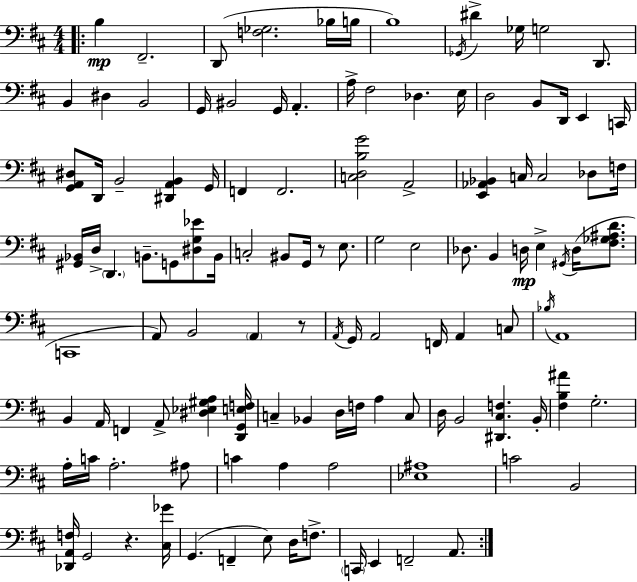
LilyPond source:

{
  \clef bass
  \numericTimeSignature
  \time 4/4
  \key d \major
  \repeat volta 2 { \bar ".|:" b4\mp fis,2.-- | d,8( <f ges>2. bes16 b16 | b1) | \acciaccatura { ges,16 } dis'4-> ges16 g2 d,8. | \break b,4 dis4 b,2 | g,16 bis,2 g,16 a,4.-. | a16-> fis2 des4. e16 | d2 b,8 d,16 e,4 c,16 | \break <g, a, dis>8 d,16 b,2-- <dis, a, b,>4 g,16 | f,4 f,2. | <c d b g'>2 a,2-> | <e, aes, bes,>4 c16 c2 des8 f16 | \break <gis, bes,>16 d16-> \parenthesize d,4. b,8.-- g,8 <dis g ees'>8 b,16 | c2-. bis,8 g,16 r8 e8. | g2 e2 | des8. b,4 d16\mp e4-> \acciaccatura { gis,16 }( d16 <fis ges ais d'>8. | \break c,1 | a,8) b,2 \parenthesize a,4 r8 | \acciaccatura { a,16 } g,16 a,2 f,16 a,4 c8 | \acciaccatura { bes16 } a,1 | \break b,4 a,16 f,4 a,8-> <dis ees gis a>4 <d, g, e f>16 | c4-- bes,4 d16 f16 a4 c8 | d16 b,2 <dis, cis f>4. b,16-. | <fis b ais'>4 g2.-. | \break a16-. c'16 a2.-. ais8 | c'4 a4 a2 | <ees ais>1 | c'2 b,2 | \break <des, a, f>16 g,2 r4. <cis ges'>16 | g,4.( f,4-- e8) d16 f8.-> | \parenthesize c,16 e,4 f,2-- a,8. | }
}